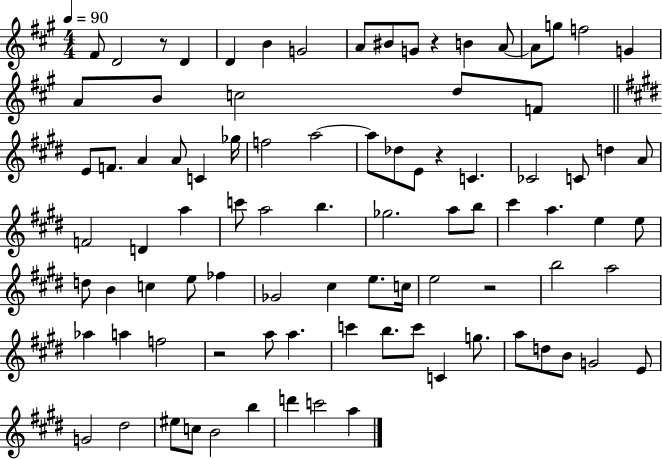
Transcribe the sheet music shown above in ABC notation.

X:1
T:
M:4/4
L:1/8
Q:1/4=90
K:A
F D4 z D2 | D2 B2 =G4 | A ^B =G z2 =B2 A- | A =g =f4 =G2 |
A B =c4 d =F ||
K:E
E =F3/2 A2 A =C2 _g/2 | =f4 a4- | a _d E z2 =C3 | _C4 =C =d2 A |
=F4 =D2 a2 | =c' a4 b3 | _g6 a b | c'2 a3 e2 e |
=d B2 =c2 e _f2 | _G4 c2 e3/2 =c/2 | e4 z4 | b4 a4 |
_a2 =a2 =f4 | z4 a a3 | =c'2 b3/2 =c' =C2 =g3/2 | a =d B =G4 E |
=G4 d4 | ^e =c B4 b2 | =d'2 =c'4 a2 |]